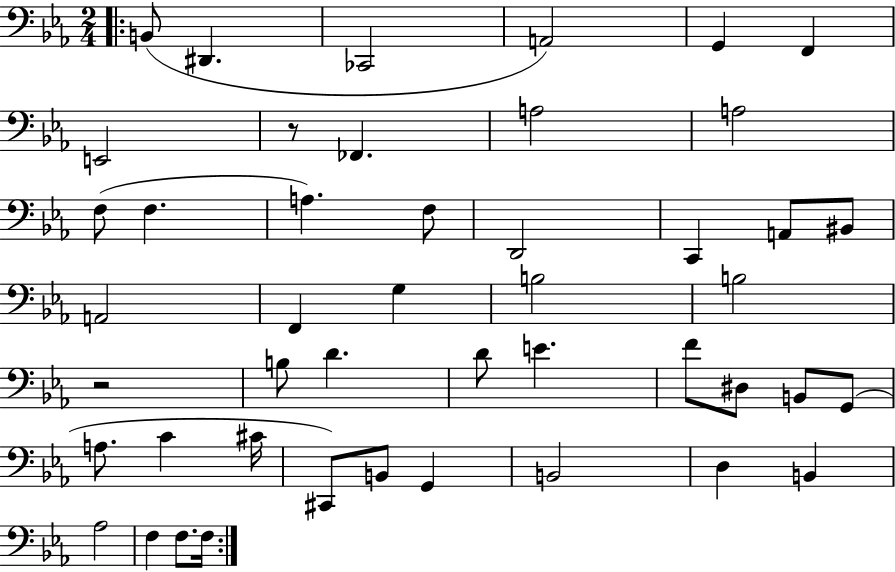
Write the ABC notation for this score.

X:1
T:
M:2/4
L:1/8
K:Eb clef=bass
|: (=B,, ^D,,3 | _C,,4 | =A,,4) | G,,2 F,,2 |
=E,,4 | z _F,,3 | =A,4 | =A,4 |
(F, F,3 | =A,3) F, | D,,4 | C,,2 =A,, ^B,, |
=A,,4 | F,,2 G,2 | =B,4 | =B,4 |
z4 | =B, D3 | D =E3 | F ^D, =B,, (G,, |
=A,3/2 C2 ^C/2 | ^C,,) =B,, G,,2 | =B,,4 | D,2 =B,,2 |
A,4 | F,2 F,3/2 F,/2 :|